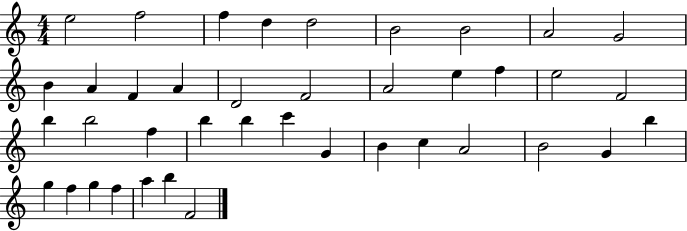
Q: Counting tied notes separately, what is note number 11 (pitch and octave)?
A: A4